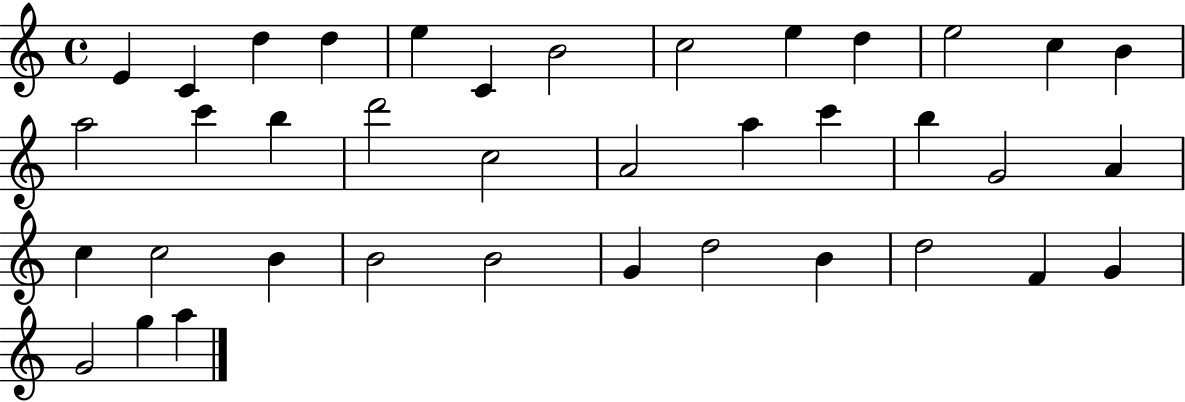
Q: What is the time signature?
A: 4/4